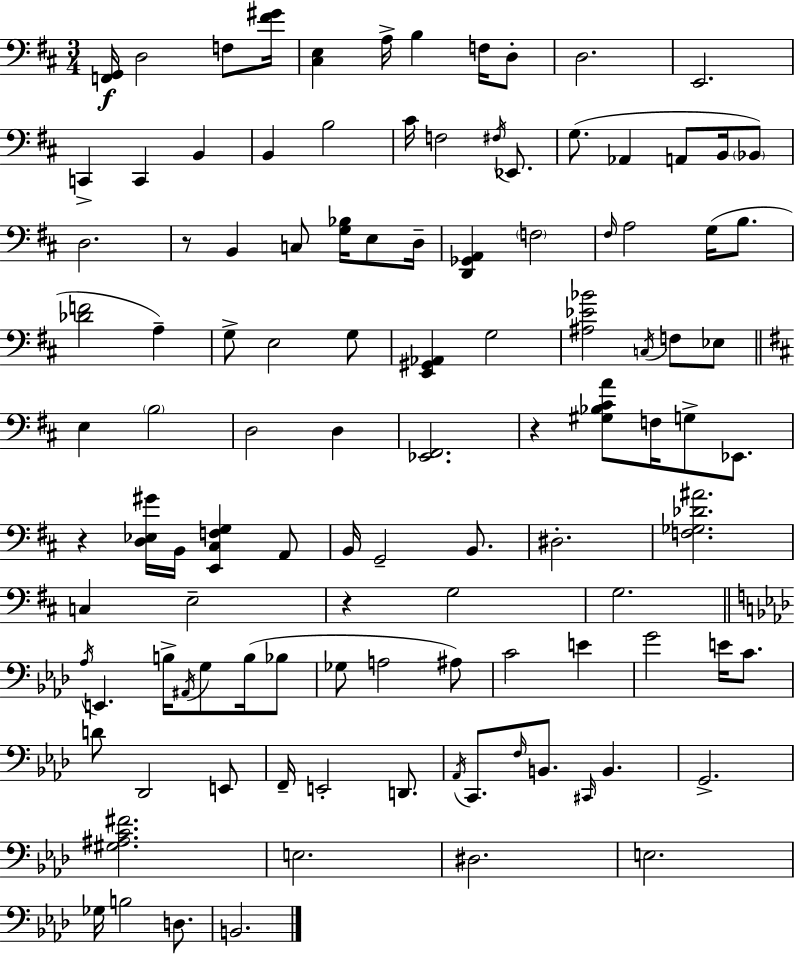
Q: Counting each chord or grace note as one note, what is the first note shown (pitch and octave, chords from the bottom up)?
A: [F2,G2]